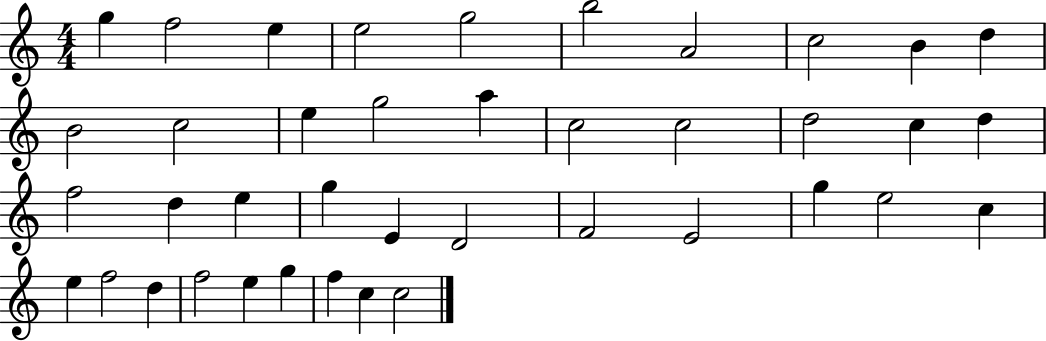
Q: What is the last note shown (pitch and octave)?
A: C5